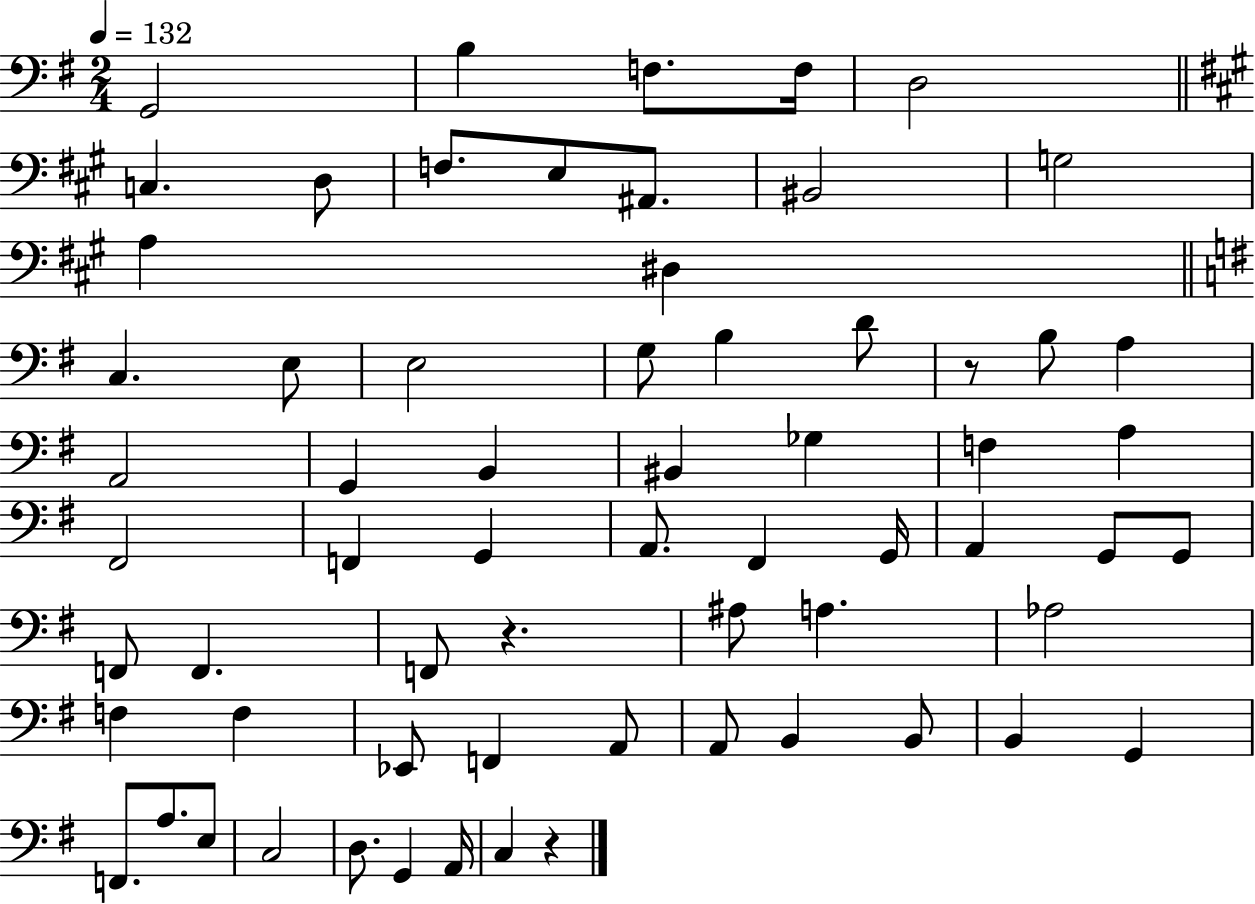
G2/h B3/q F3/e. F3/s D3/h C3/q. D3/e F3/e. E3/e A#2/e. B#2/h G3/h A3/q D#3/q C3/q. E3/e E3/h G3/e B3/q D4/e R/e B3/e A3/q A2/h G2/q B2/q B#2/q Gb3/q F3/q A3/q F#2/h F2/q G2/q A2/e. F#2/q G2/s A2/q G2/e G2/e F2/e F2/q. F2/e R/q. A#3/e A3/q. Ab3/h F3/q F3/q Eb2/e F2/q A2/e A2/e B2/q B2/e B2/q G2/q F2/e. A3/e. E3/e C3/h D3/e. G2/q A2/s C3/q R/q